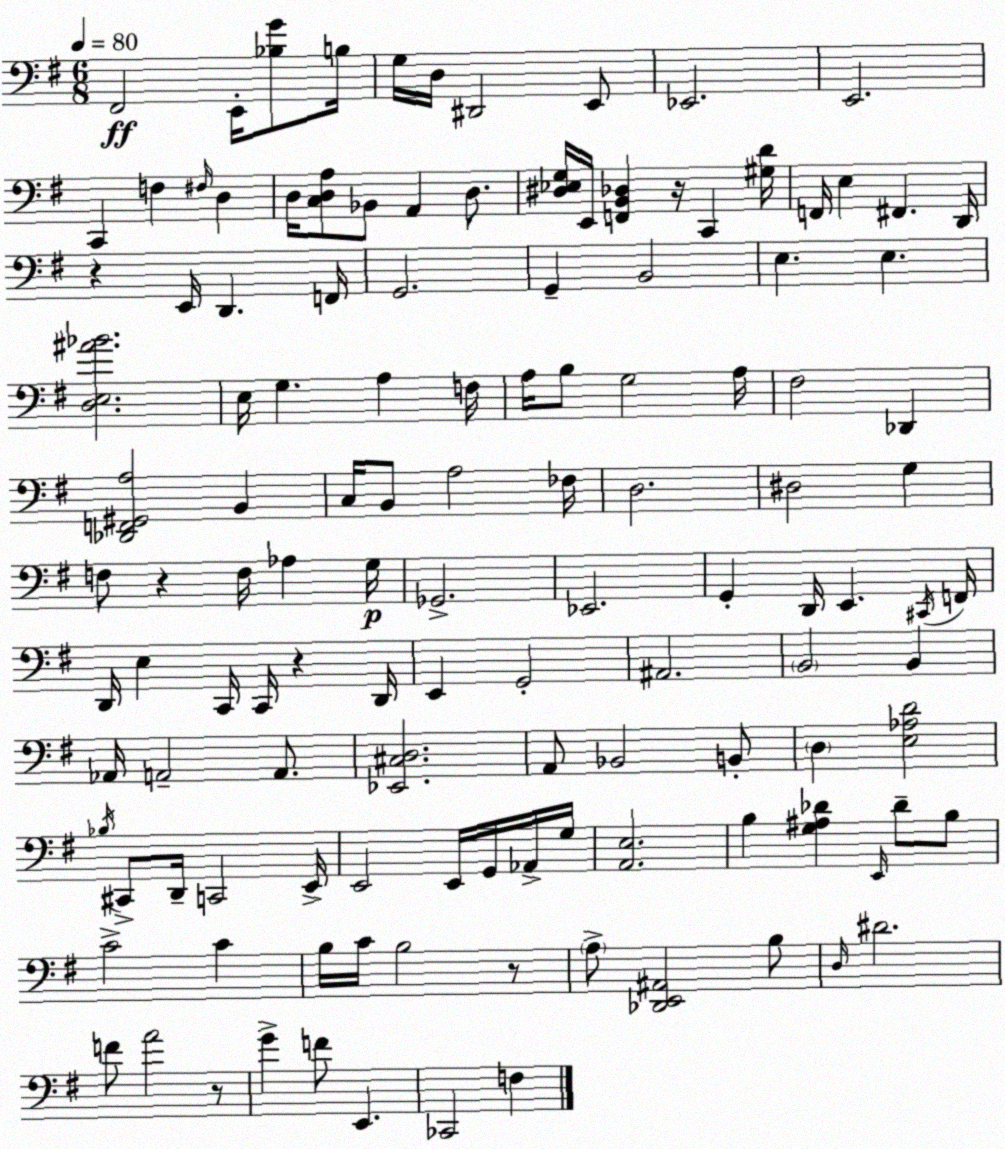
X:1
T:
M:6/8
L:1/8
Q:1/4=80
K:G clef=bass
!ff!F,,4 .E,,/2 [_B,G] =B,/2 | G,/2 D,/2 ^D,,4 E,, | _E,,6 | E,,6 |
C,,2 =F,2 {^F,/2} D,2 | D,/2 [C,D,A,] _B,, A,,2 D,3/2 | [^D,_E,G,]/2 =E,,/2 [=F,,B,,_D,]2 z/2 C,,2 [^G,=D]/2 | =F,,/2 E,2 ^F,,3 D,,/2 |
z2 E,,/2 D,,3 =F,,/2 | G,,6 | !tenuto!G,,2 B,,4 | E,3 E,3 |
[D,E,^A_B]6 | E,/2 G,3 A,2 =F,/2 | A,/2 B, G,4 A,/2 | F,4 _D,,2 |
[_D,,=F,,^G,,A,]4 B,,2 | C,/2 B,, A,4 _F,/2 | D,6 | ^D,4 G,2 |
=F, z2 =F,/2 _A,2 !p!G,/2 | !accent!_G,,6 | _E,,6 | .G,,2 D,,/2 E,,3 {/^C,,/2} =F,,/2 |
D,,/2 E,2 C,,/2 C,,/2 z2 D,,/2 | E,,2 .G,,4 | ^A,,6 | B,,4 B,,2 |
_A,,/2 !tenuto!=A,,4 =A,,3/2 | [_E,,^C,D,]6 | A,, _B,,4 .=B,, | D,2 [E,_A,D]4 |
{/_B,/2} !accent!^C,, !tenuto!D,,/2 =C,,4 !accent!E,,/2 | E,,4 E,,/2 G,,/2 !accent!_A,,/2 G,/2 | [A,,E,]6 | B,2 [G,^A,_D]2 {E,,/2} !tenuto!_D B, |
!accent!C4 C2 | B,/2 C/2 B,4 z | !accent!A, [_D,,E,,^A,,]4 B, | {D,/2} ^D6 |
=F A4 z | !accent!G2 =F E,,3 | _C,,4 =F,2 |]